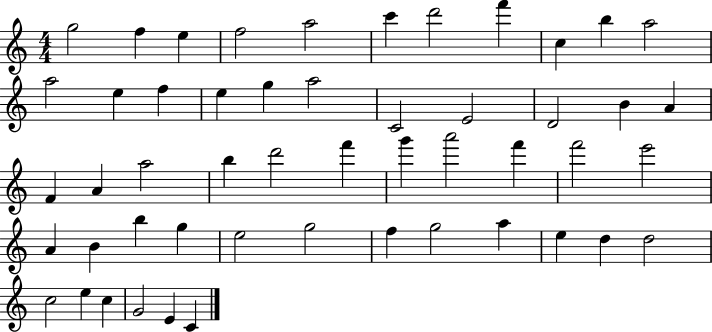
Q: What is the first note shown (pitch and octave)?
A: G5